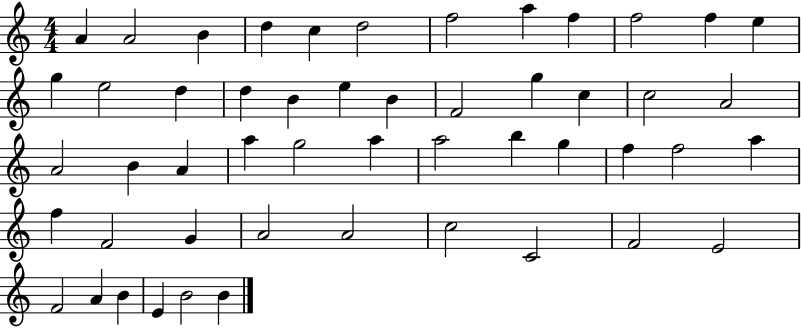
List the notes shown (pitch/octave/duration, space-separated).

A4/q A4/h B4/q D5/q C5/q D5/h F5/h A5/q F5/q F5/h F5/q E5/q G5/q E5/h D5/q D5/q B4/q E5/q B4/q F4/h G5/q C5/q C5/h A4/h A4/h B4/q A4/q A5/q G5/h A5/q A5/h B5/q G5/q F5/q F5/h A5/q F5/q F4/h G4/q A4/h A4/h C5/h C4/h F4/h E4/h F4/h A4/q B4/q E4/q B4/h B4/q